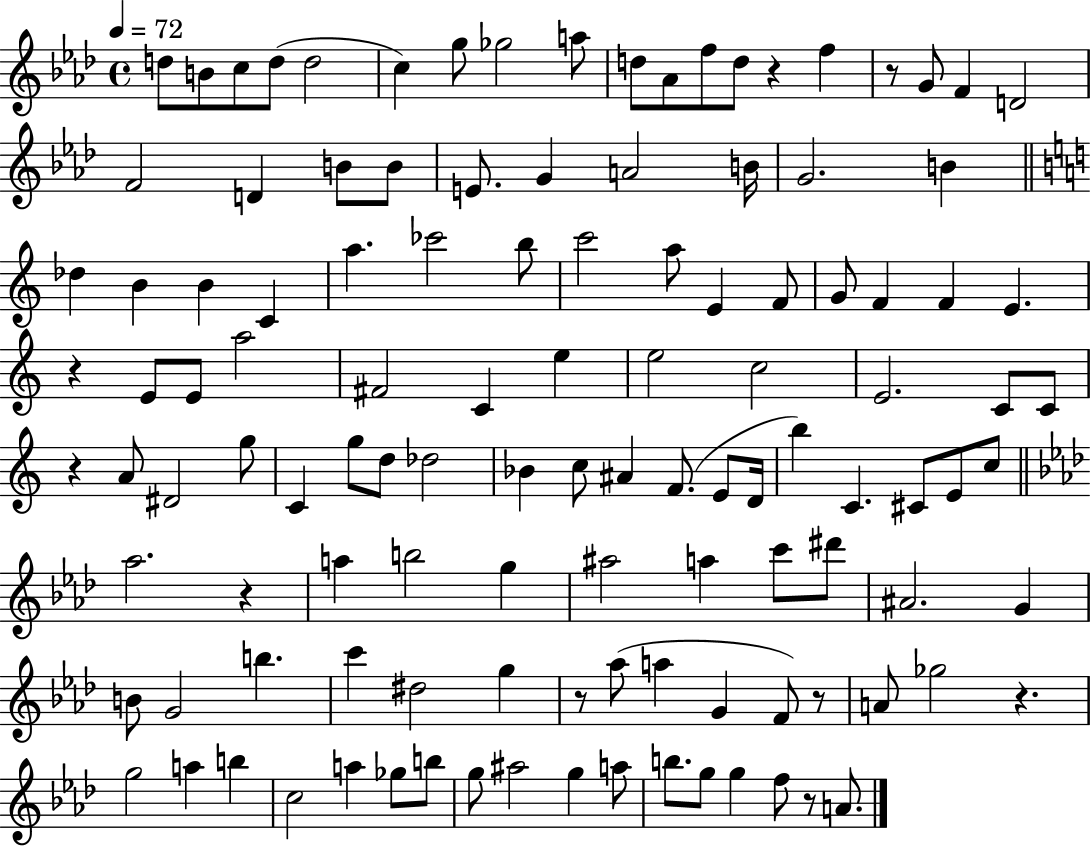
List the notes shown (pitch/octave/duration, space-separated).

D5/e B4/e C5/e D5/e D5/h C5/q G5/e Gb5/h A5/e D5/e Ab4/e F5/e D5/e R/q F5/q R/e G4/e F4/q D4/h F4/h D4/q B4/e B4/e E4/e. G4/q A4/h B4/s G4/h. B4/q Db5/q B4/q B4/q C4/q A5/q. Cb6/h B5/e C6/h A5/e E4/q F4/e G4/e F4/q F4/q E4/q. R/q E4/e E4/e A5/h F#4/h C4/q E5/q E5/h C5/h E4/h. C4/e C4/e R/q A4/e D#4/h G5/e C4/q G5/e D5/e Db5/h Bb4/q C5/e A#4/q F4/e. E4/e D4/s B5/q C4/q. C#4/e E4/e C5/e Ab5/h. R/q A5/q B5/h G5/q A#5/h A5/q C6/e D#6/e A#4/h. G4/q B4/e G4/h B5/q. C6/q D#5/h G5/q R/e Ab5/e A5/q G4/q F4/e R/e A4/e Gb5/h R/q. G5/h A5/q B5/q C5/h A5/q Gb5/e B5/e G5/e A#5/h G5/q A5/e B5/e. G5/e G5/q F5/e R/e A4/e.